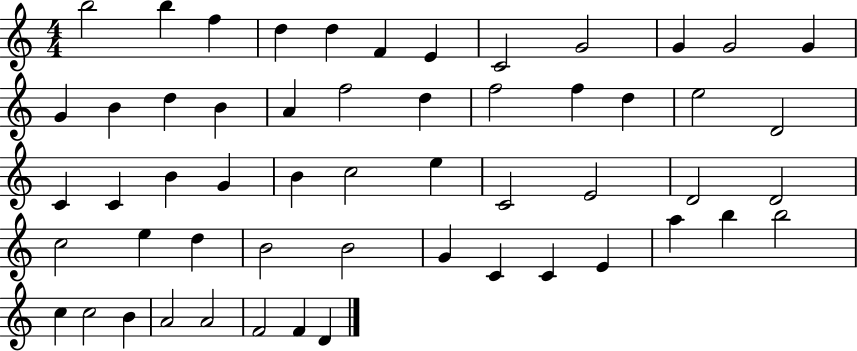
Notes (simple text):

B5/h B5/q F5/q D5/q D5/q F4/q E4/q C4/h G4/h G4/q G4/h G4/q G4/q B4/q D5/q B4/q A4/q F5/h D5/q F5/h F5/q D5/q E5/h D4/h C4/q C4/q B4/q G4/q B4/q C5/h E5/q C4/h E4/h D4/h D4/h C5/h E5/q D5/q B4/h B4/h G4/q C4/q C4/q E4/q A5/q B5/q B5/h C5/q C5/h B4/q A4/h A4/h F4/h F4/q D4/q